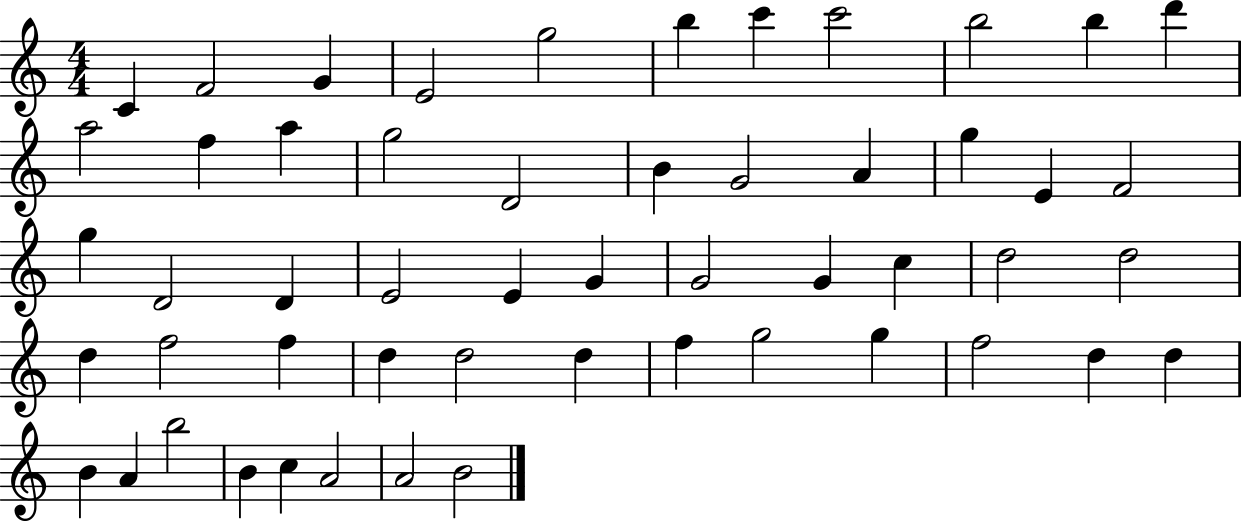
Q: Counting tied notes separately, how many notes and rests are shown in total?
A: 53